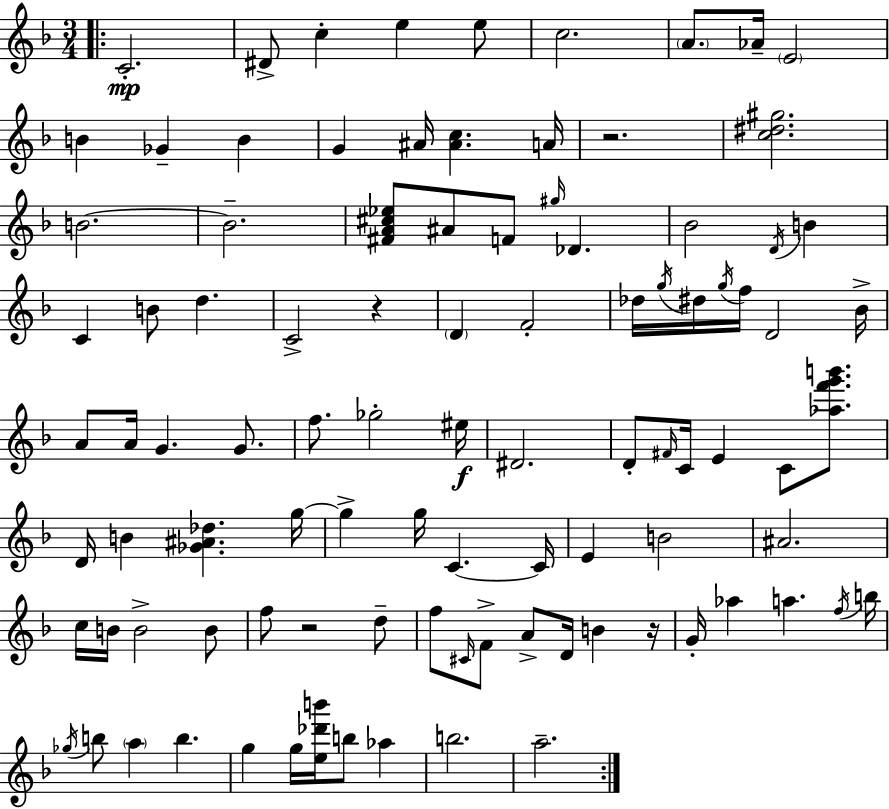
X:1
T:
M:3/4
L:1/8
K:F
|: !mp!.C6 | !accent!^D .c2 e2 e | c6 | A3/2 !tenuto!_A/2 E4 |
=B2 !tenuto!_G2 =B2 | G2 ^A/2 [^Ac]3 =A/2 | z6 | [c^d^g]6 |
=B6- | !tenuto!=B6 | [^FA^c_e] ^A =F {^g/2} _D3 | B4 {/D/2} =B2 |
C2 =B d3 | !accent!C4 z2 | D2 .F4 | _d/2 {/g/2} ^d/2 {/g/2} f/2 =D4 !accent!B/2 |
A A/2 G3 G3/2 | f3/2 ._g4 !f!^e/2 | ^D6 | .D {^F/2} C/2 E2 C [_a=f'g'=b']3/2 |
D/2 =B2 [_G^A_d]3 =g/2- | !accent!g2 g/2 C3- C/2 | E2 =B4 | ^A6 |
c/2 =B/2 !accent!=B4 =B | f z4 !tenuto!d | f {^C/2} !accent!F !accent!A D/2 =B2 z/2 | .G/2 _a2 =a3 {/f/2} =b/2 |
{/_g/2} =b a2 =b3 | g2 g/2 [e_d'=b']/2 =b _a2 | =b6 | !tenuto!a6 :|